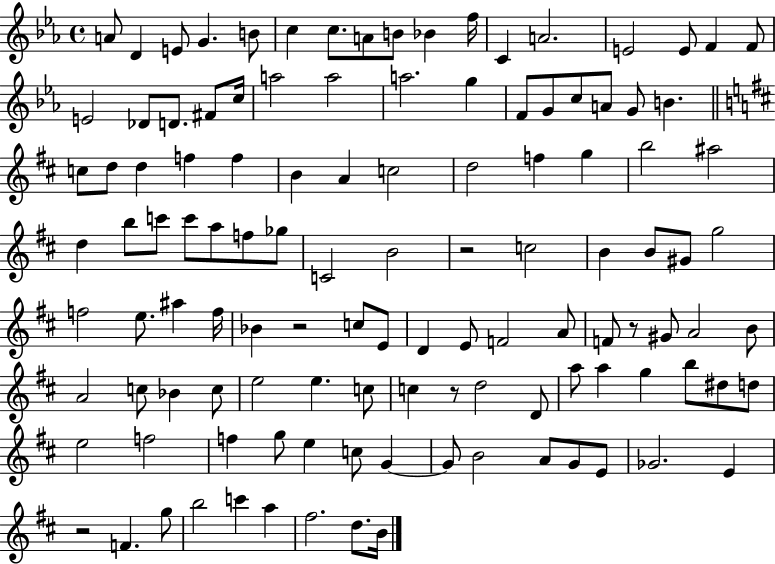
X:1
T:
M:C
L:1/8
K:Eb
=A D2 =E G3 =B | c2 c3/2 =A =B _B2 f/2 | C2 =A6 | =E4 =E F2 F |
=E4 _D =D3/2 ^F c/2 | =a4 =a4 | =a6 g2 | F G c =A G =B3 ||
K:Bm
=c d d2 =f2 =f2 | B2 A2 =c4 | d4 =f2 g2 | b4 ^a4 |
d2 b =c' =c' a =f _g | =C4 B4 | z4 =c4 | B2 B ^G =g4 |
=f4 e3/2 ^a2 =f/2 | _B2 z4 =c E | D2 E =F4 A | =F z ^G A4 B |
A4 =c _B2 =c | e4 e3 =c | =c2 z d4 D | a a2 g2 b ^d =d |
e4 =f4 | =f2 g e2 =c G2- | G B4 A G E | _G6 E2 |
z4 =F3 g | b4 =c'2 a2 | f6 d3/2 B/2 |]